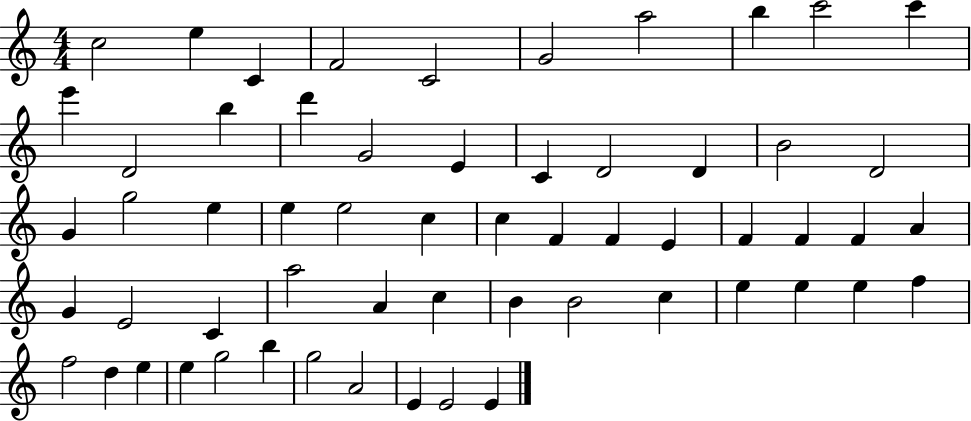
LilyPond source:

{
  \clef treble
  \numericTimeSignature
  \time 4/4
  \key c \major
  c''2 e''4 c'4 | f'2 c'2 | g'2 a''2 | b''4 c'''2 c'''4 | \break e'''4 d'2 b''4 | d'''4 g'2 e'4 | c'4 d'2 d'4 | b'2 d'2 | \break g'4 g''2 e''4 | e''4 e''2 c''4 | c''4 f'4 f'4 e'4 | f'4 f'4 f'4 a'4 | \break g'4 e'2 c'4 | a''2 a'4 c''4 | b'4 b'2 c''4 | e''4 e''4 e''4 f''4 | \break f''2 d''4 e''4 | e''4 g''2 b''4 | g''2 a'2 | e'4 e'2 e'4 | \break \bar "|."
}